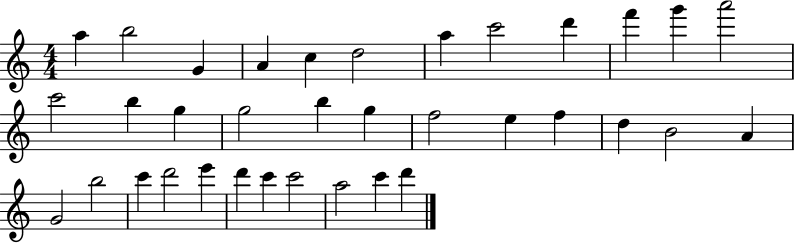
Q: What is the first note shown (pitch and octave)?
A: A5